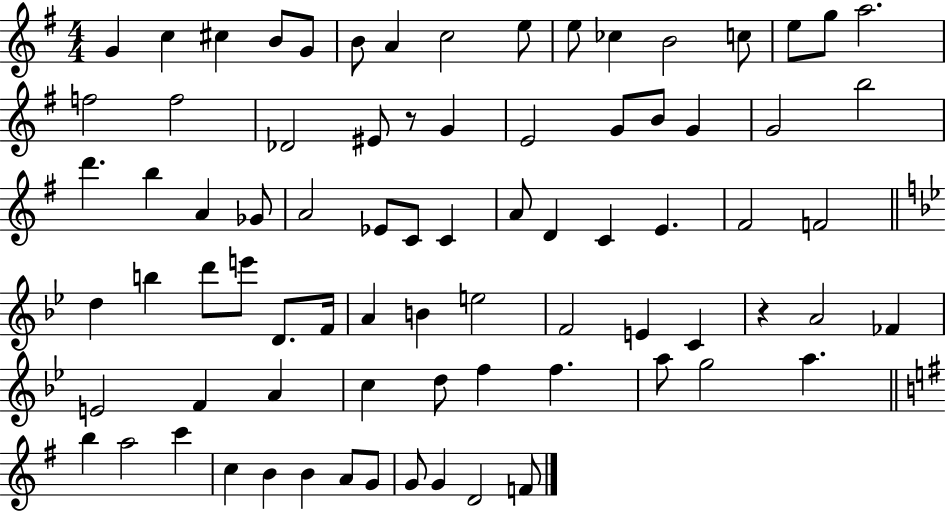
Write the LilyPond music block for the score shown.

{
  \clef treble
  \numericTimeSignature
  \time 4/4
  \key g \major
  g'4 c''4 cis''4 b'8 g'8 | b'8 a'4 c''2 e''8 | e''8 ces''4 b'2 c''8 | e''8 g''8 a''2. | \break f''2 f''2 | des'2 eis'8 r8 g'4 | e'2 g'8 b'8 g'4 | g'2 b''2 | \break d'''4. b''4 a'4 ges'8 | a'2 ees'8 c'8 c'4 | a'8 d'4 c'4 e'4. | fis'2 f'2 | \break \bar "||" \break \key bes \major d''4 b''4 d'''8 e'''8 d'8. f'16 | a'4 b'4 e''2 | f'2 e'4 c'4 | r4 a'2 fes'4 | \break e'2 f'4 a'4 | c''4 d''8 f''4 f''4. | a''8 g''2 a''4. | \bar "||" \break \key g \major b''4 a''2 c'''4 | c''4 b'4 b'4 a'8 g'8 | g'8 g'4 d'2 f'8 | \bar "|."
}